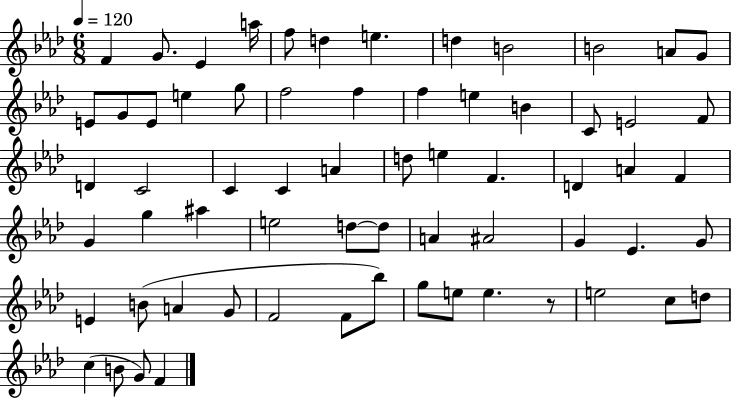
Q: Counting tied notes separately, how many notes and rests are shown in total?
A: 65